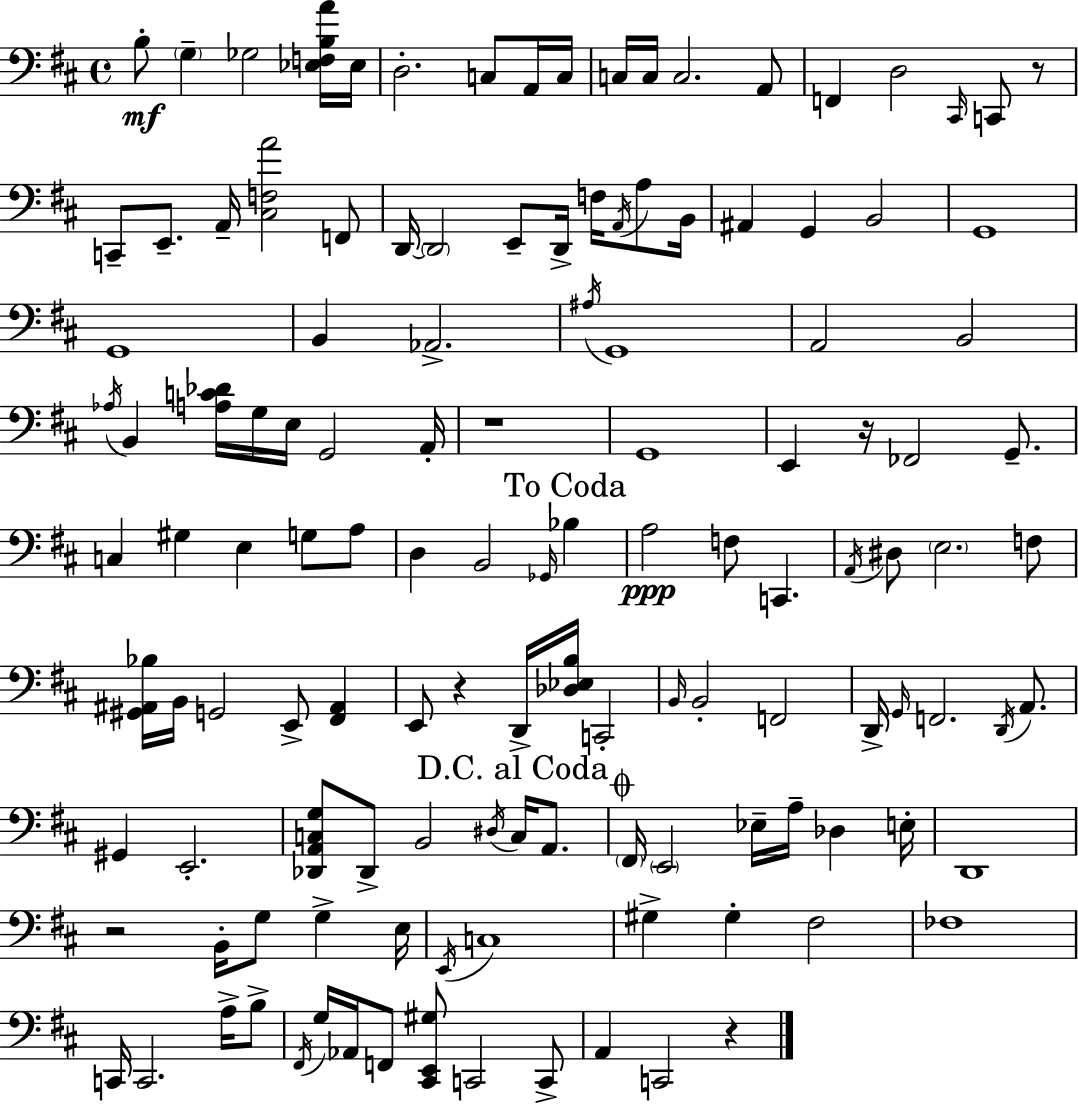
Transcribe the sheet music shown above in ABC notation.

X:1
T:
M:C
L:1/8
K:D clef=bass
!mf!.B, !tenuto!G,2 _G,4 [_E,=F,B,A]/2 _E,/2 | .D,6 =C, A,,/2 =C,/2 | =C,/2 =C,/2 =C,6 A,, | =F,,2 D,4 {C,,/2} =C,, z |
!tenuto!=C,, !tenuto!E,,3/2 !tenuto!A,,/2 [^C,=F,A]4 =F,, | D,,/2- D,,4 !tenuto!E,, !accent!D,,/2 =F,/2 {/A,,/2} A, B,,/2 | ^A,,2 G,,2 B,,4 | G,,8 |
G,,8 | B,,2 !accent!_A,,6 | {/^A,/2} G,,8 | A,,4 B,,4 |
{/_A,/2} B,,2 [=A,=C_D]/2 G,/2 E,/2 G,,4 .=A,,/2 | z8 | G,,8 | E,,2 z/2 _F,,4 !tenuto!G,,3/2 |
=C,2 ^G,2 E,2 =G, A, | D,2 B,,4 {_G,,/2} _B,2 "^To Coda"| !ppp!A,4 =F, =C,,3 | {/A,,/2} ^D, E,6 =F, |
[^G,,^A,,_B,]/2 =B,,/2 =G,,4 !accent!E,, [F,,^A,,]2 | E,, z2 !accent!D,,/2 [_D,_E,B,]/2 .=C,,4 | {B,,/2} .B,,4 =F,,4 | !accent!D,,/2 {G,,/2} =F,,6 {/D,,/2} A,,3/2 |
^G,,2 .E,,6 | [_D,,A,,=C,G,] !accent!_D,, B,,4 {/^D,/2} =C,/2 A,,3/2 "^D.C. al Coda"| !coda!F,,/2 E,,4 !tenuto!_E,/2 !tenuto!A,/2 _D,2 .=E,/2 | D,,8 |
z4 .B,,/2 G, !accent!G,2 E,/2 | {/E,,/2} =C,8 | !accent!^G,2 .^G,2 F,4 | _F,8 |
=C,,/2 =C,,6 !accent!A,/2 !accent!B, | {/F,,/2} G,/2 _A,,/2 =F,, [C,,E,,^G,] =C,,4 !accent!=C,, | A,,2 =C,,4 z2 |]